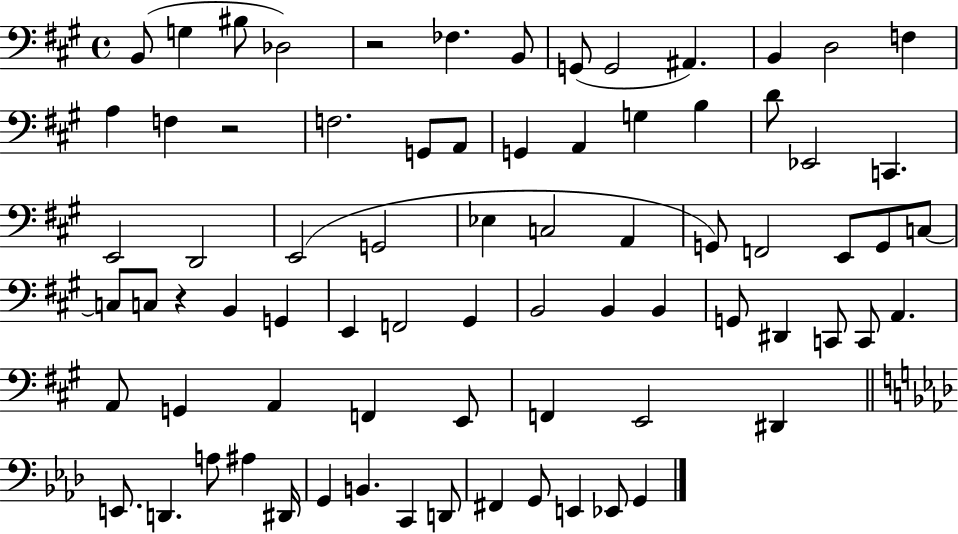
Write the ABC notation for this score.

X:1
T:
M:C
L:1/8
K:A clef=bass
(B,, =G,2 ^B, _D,4) | z4 _F,3 B,, | (=G,, =G,,4 ^A,,3) | B,,2 D,4 =F,2 |
A,2 =F,2 z4 | =F,6 =G,, A,, | =G,,2 A,,2 =G,2 B,2 | D _E,,4 =C,,3 |
E,,4 D,,4 | (E,,4 =G,,4 | _E,2 =C,4 A,,2 | =G,,) =F,,4 E,, =G,, =C,- |
=C, =C, z2 B,,2 =G,,2 | E,,2 =F,,4 G,,2 | B,,4 B,,2 B,,2 | =G,, ^D,,2 =C,, =C,, A,,3 |
A,, =G,,2 A,,2 =F,,2 E,, | =F,,2 E,,4 ^D,,2 ||
K:Ab clef=bass
=E,,3/2 =D,,3 =A, ^A,2 ^D,,/2 | G,,2 =B,,3 C,,2 =D,, | ^F,,2 G,, =E,,2 _E,, G,,2 |]